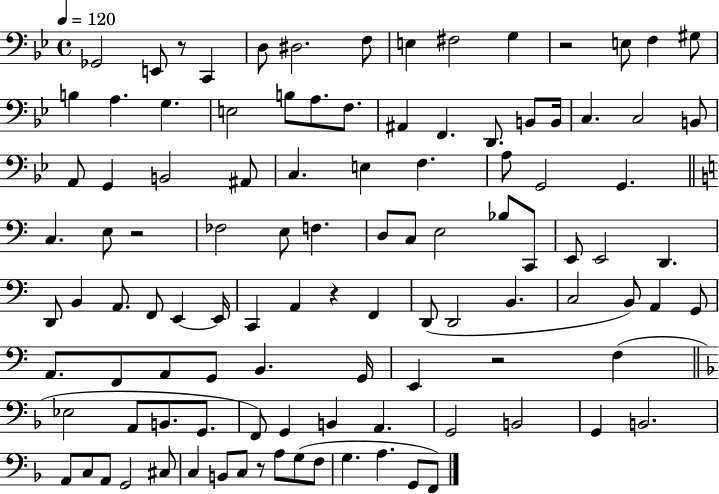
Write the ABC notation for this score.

X:1
T:
M:C
L:1/8
Q:1/4=120
K:Bb clef=bass
_G,,4 =E,, z C,,2 | D, ^D,6 F, | =E,2 ^F,4 G,2 | z4 =E, F,2 ^G, |
=B,2 A,3 G,3 | =E,4 =B, A,3/2 F,3/2 | ^A,,2 F,,3 D,,3/2 =B,, =B,,/2 | C,3 C,4 =B,, |
A,, G,,2 =B,,4 ^A,, | C,3 =E,2 F,3 | A, G,,4 G,,3 ||
K:C clef=bass
C,3 E, z4 | _F,4 E, =F,3 | D, C, E,4 _B, C,, | E,, E,,4 D,,3 |
D,, B,,2 A,,3/2 F,, E,,2- E,,/2 | C,,2 A,,2 z2 F,,2 | (D,, D,,4 B,,3 | C,4 B,,) A,,2 G,, |
A,,3/2 F,, A,, G,, B,,3 G,,/2 | E,,2 z4 (F,2 ||
K:F clef=bass
_E,4 A,, =B,,3/2 G,,3/2 | F,,) G,,2 =B,,2 A,,3 | G,,4 =B,,4 | G,,2 =B,,6 |
A,, C, A,, G,,4 ^C, | C,2 =B,, C, z A, (G, F, | G,3 A,3 G,, F,,) |]